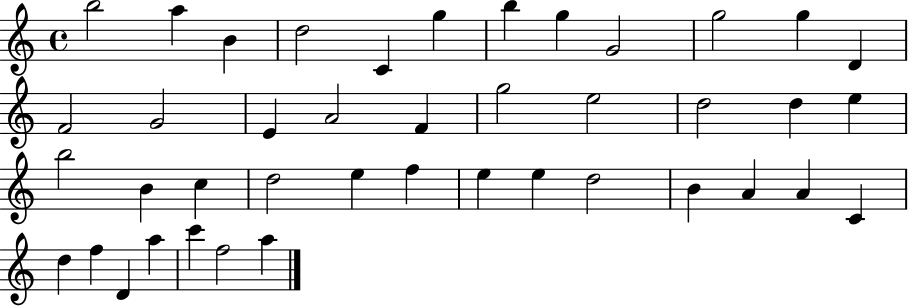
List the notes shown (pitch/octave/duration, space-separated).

B5/h A5/q B4/q D5/h C4/q G5/q B5/q G5/q G4/h G5/h G5/q D4/q F4/h G4/h E4/q A4/h F4/q G5/h E5/h D5/h D5/q E5/q B5/h B4/q C5/q D5/h E5/q F5/q E5/q E5/q D5/h B4/q A4/q A4/q C4/q D5/q F5/q D4/q A5/q C6/q F5/h A5/q